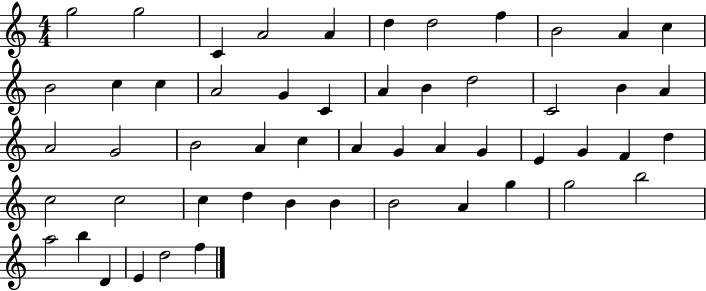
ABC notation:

X:1
T:
M:4/4
L:1/8
K:C
g4 g4 | C2 A4 A2 | d2 d4 f2 | B4 A2 c2 |
B4 c2 c2 | A4 G2 C2 | A2 B2 d4 | C4 B2 A2 |
A4 G4 | B4 A2 c2 | A2 G2 A2 G2 | E2 G2 F2 d2 |
c4 c4 | c2 d2 B2 B2 | B4 A2 g2 | g4 b4 |
a4 b2 D2 | E2 d4 f2 |]